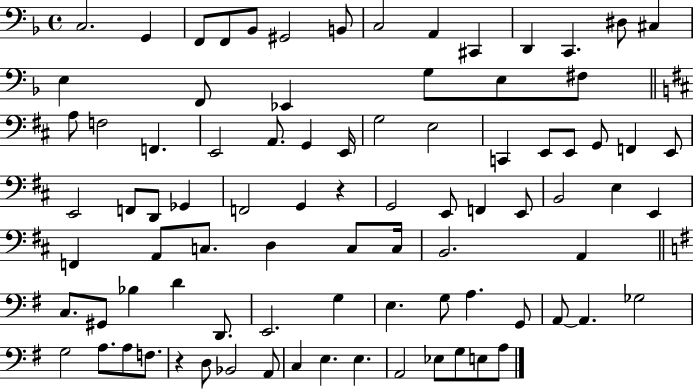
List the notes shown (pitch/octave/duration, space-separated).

C3/h. G2/q F2/e F2/e Bb2/e G#2/h B2/e C3/h A2/q C#2/q D2/q C2/q. D#3/e C#3/q E3/q F2/e Eb2/q G3/e E3/e F#3/e A3/e F3/h F2/q. E2/h A2/e. G2/q E2/s G3/h E3/h C2/q E2/e E2/e G2/e F2/q E2/e E2/h F2/e D2/e Gb2/q F2/h G2/q R/q G2/h E2/e F2/q E2/e B2/h E3/q E2/q F2/q A2/e C3/e. D3/q C3/e C3/s B2/h. A2/q C3/e. G#2/e Bb3/q D4/q D2/e. E2/h. G3/q E3/q. G3/e A3/q. G2/e A2/e A2/q. Gb3/h G3/h A3/e. A3/e F3/e. R/q D3/e Bb2/h A2/e C3/q E3/q. E3/q. A2/h Eb3/e G3/e E3/e A3/e